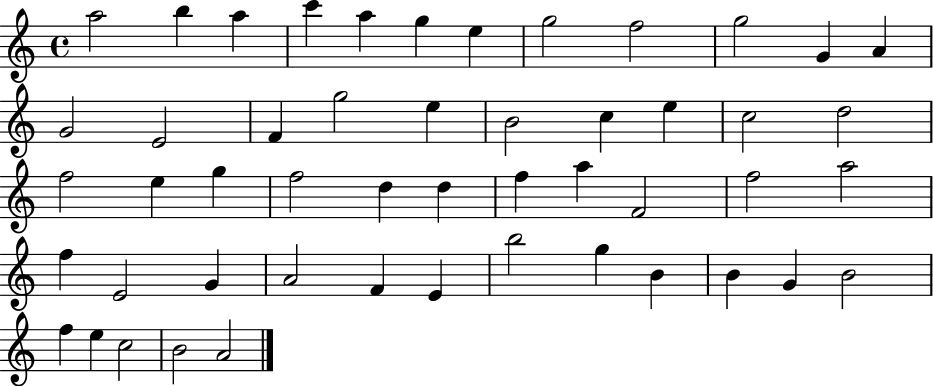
{
  \clef treble
  \time 4/4
  \defaultTimeSignature
  \key c \major
  a''2 b''4 a''4 | c'''4 a''4 g''4 e''4 | g''2 f''2 | g''2 g'4 a'4 | \break g'2 e'2 | f'4 g''2 e''4 | b'2 c''4 e''4 | c''2 d''2 | \break f''2 e''4 g''4 | f''2 d''4 d''4 | f''4 a''4 f'2 | f''2 a''2 | \break f''4 e'2 g'4 | a'2 f'4 e'4 | b''2 g''4 b'4 | b'4 g'4 b'2 | \break f''4 e''4 c''2 | b'2 a'2 | \bar "|."
}